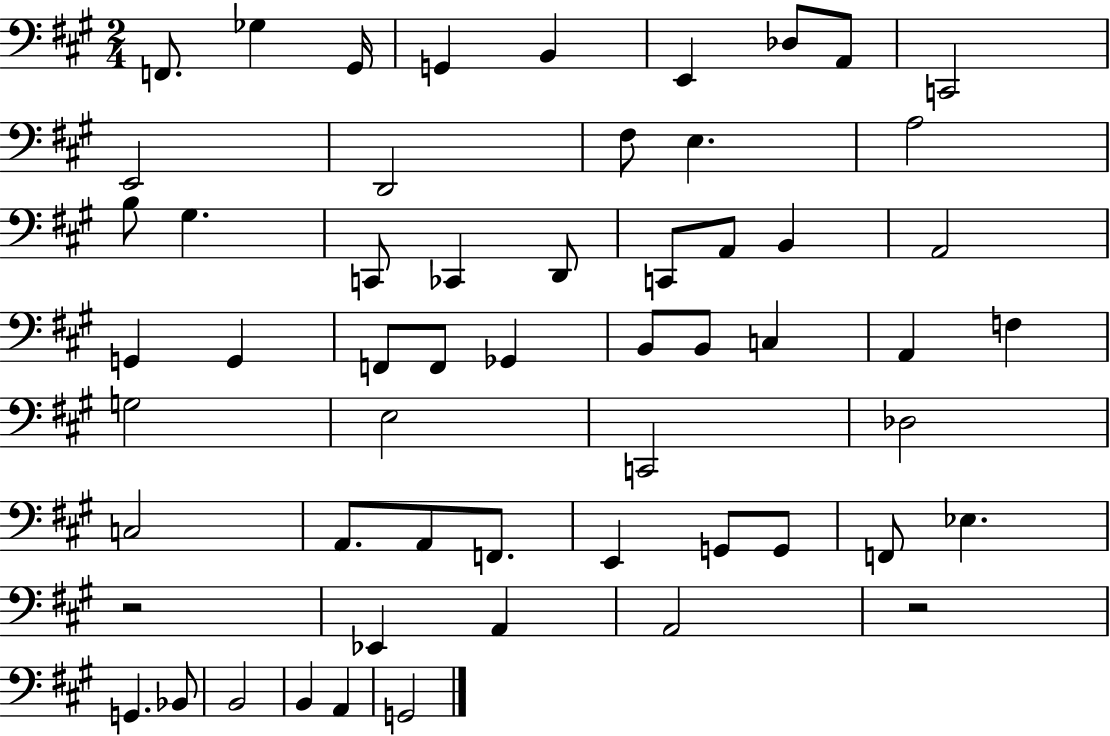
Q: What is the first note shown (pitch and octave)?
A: F2